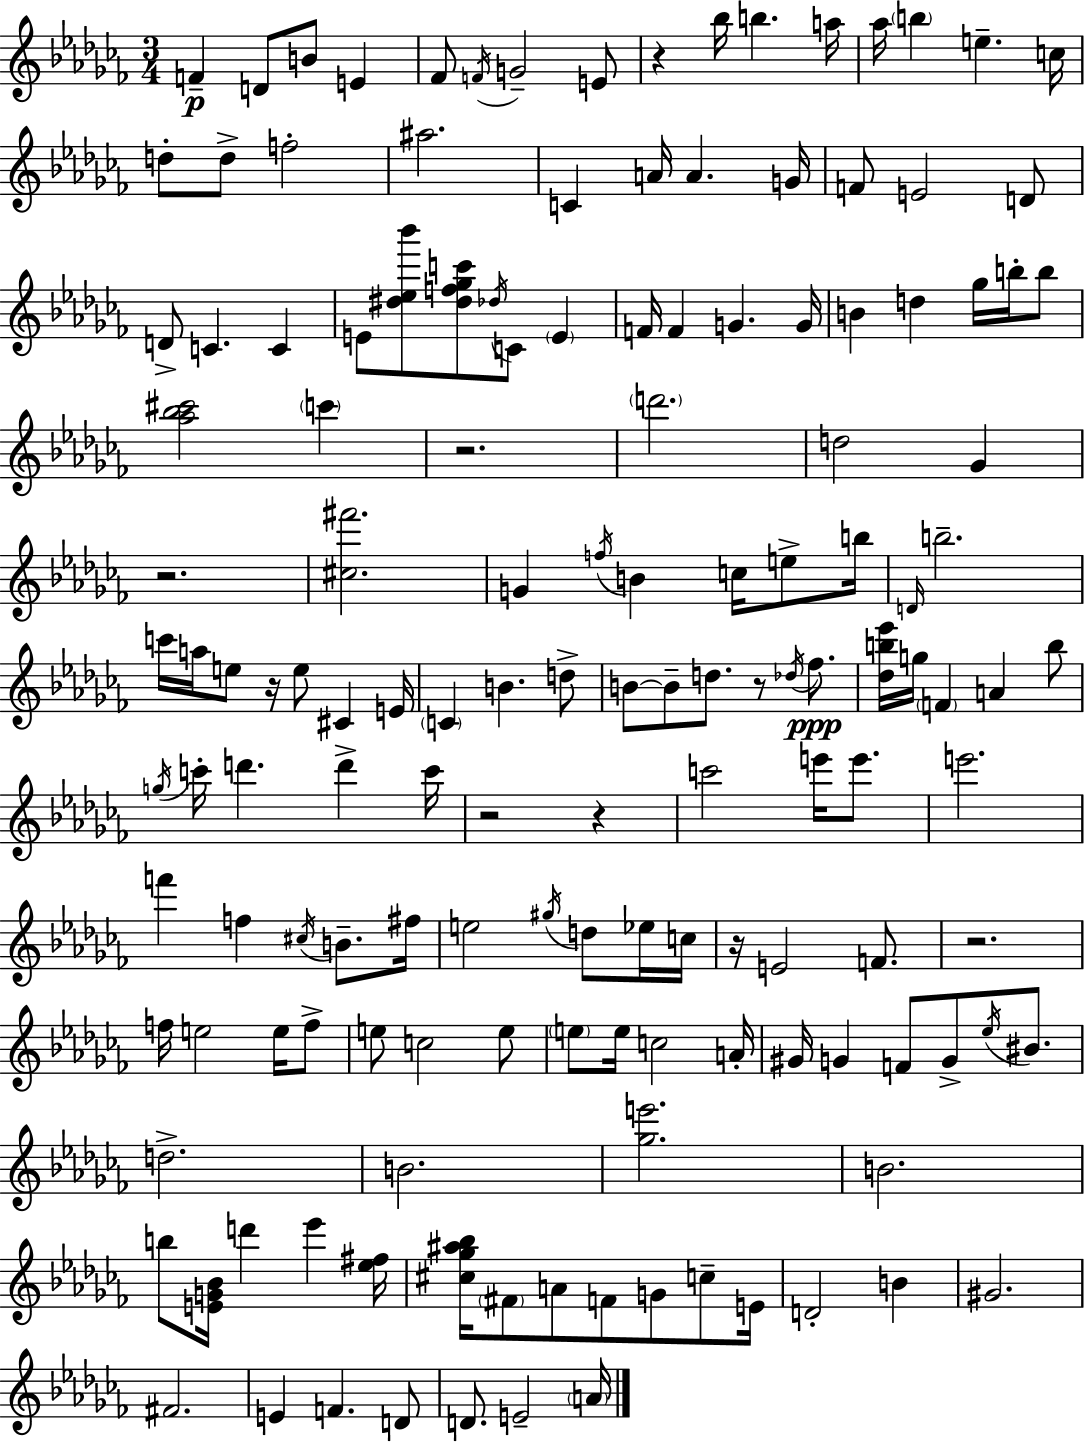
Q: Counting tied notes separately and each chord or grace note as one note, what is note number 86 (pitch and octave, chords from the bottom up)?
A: E6